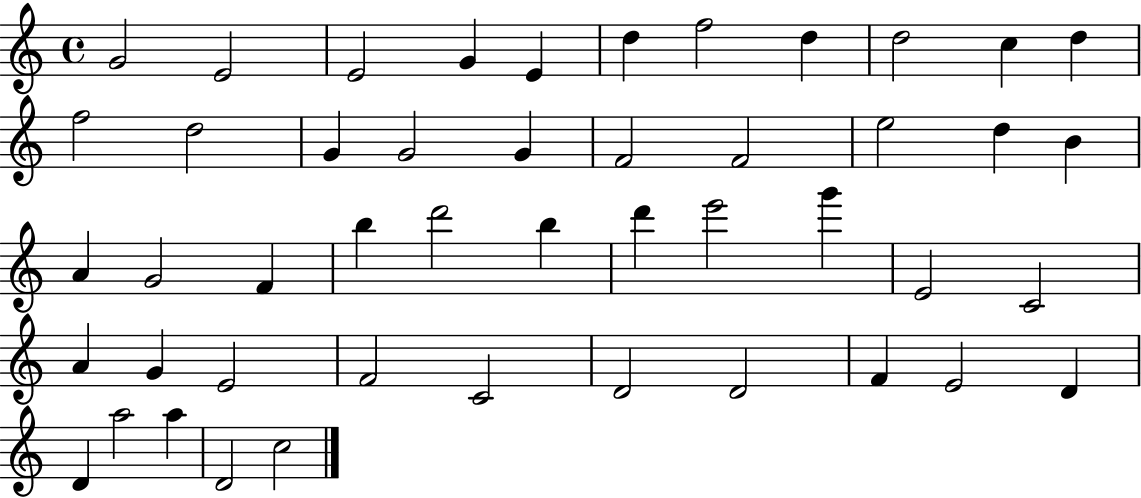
{
  \clef treble
  \time 4/4
  \defaultTimeSignature
  \key c \major
  g'2 e'2 | e'2 g'4 e'4 | d''4 f''2 d''4 | d''2 c''4 d''4 | \break f''2 d''2 | g'4 g'2 g'4 | f'2 f'2 | e''2 d''4 b'4 | \break a'4 g'2 f'4 | b''4 d'''2 b''4 | d'''4 e'''2 g'''4 | e'2 c'2 | \break a'4 g'4 e'2 | f'2 c'2 | d'2 d'2 | f'4 e'2 d'4 | \break d'4 a''2 a''4 | d'2 c''2 | \bar "|."
}